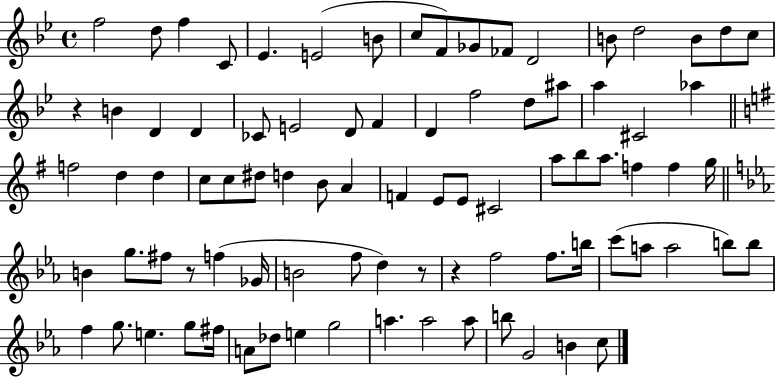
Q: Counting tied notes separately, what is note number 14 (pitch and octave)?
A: D5